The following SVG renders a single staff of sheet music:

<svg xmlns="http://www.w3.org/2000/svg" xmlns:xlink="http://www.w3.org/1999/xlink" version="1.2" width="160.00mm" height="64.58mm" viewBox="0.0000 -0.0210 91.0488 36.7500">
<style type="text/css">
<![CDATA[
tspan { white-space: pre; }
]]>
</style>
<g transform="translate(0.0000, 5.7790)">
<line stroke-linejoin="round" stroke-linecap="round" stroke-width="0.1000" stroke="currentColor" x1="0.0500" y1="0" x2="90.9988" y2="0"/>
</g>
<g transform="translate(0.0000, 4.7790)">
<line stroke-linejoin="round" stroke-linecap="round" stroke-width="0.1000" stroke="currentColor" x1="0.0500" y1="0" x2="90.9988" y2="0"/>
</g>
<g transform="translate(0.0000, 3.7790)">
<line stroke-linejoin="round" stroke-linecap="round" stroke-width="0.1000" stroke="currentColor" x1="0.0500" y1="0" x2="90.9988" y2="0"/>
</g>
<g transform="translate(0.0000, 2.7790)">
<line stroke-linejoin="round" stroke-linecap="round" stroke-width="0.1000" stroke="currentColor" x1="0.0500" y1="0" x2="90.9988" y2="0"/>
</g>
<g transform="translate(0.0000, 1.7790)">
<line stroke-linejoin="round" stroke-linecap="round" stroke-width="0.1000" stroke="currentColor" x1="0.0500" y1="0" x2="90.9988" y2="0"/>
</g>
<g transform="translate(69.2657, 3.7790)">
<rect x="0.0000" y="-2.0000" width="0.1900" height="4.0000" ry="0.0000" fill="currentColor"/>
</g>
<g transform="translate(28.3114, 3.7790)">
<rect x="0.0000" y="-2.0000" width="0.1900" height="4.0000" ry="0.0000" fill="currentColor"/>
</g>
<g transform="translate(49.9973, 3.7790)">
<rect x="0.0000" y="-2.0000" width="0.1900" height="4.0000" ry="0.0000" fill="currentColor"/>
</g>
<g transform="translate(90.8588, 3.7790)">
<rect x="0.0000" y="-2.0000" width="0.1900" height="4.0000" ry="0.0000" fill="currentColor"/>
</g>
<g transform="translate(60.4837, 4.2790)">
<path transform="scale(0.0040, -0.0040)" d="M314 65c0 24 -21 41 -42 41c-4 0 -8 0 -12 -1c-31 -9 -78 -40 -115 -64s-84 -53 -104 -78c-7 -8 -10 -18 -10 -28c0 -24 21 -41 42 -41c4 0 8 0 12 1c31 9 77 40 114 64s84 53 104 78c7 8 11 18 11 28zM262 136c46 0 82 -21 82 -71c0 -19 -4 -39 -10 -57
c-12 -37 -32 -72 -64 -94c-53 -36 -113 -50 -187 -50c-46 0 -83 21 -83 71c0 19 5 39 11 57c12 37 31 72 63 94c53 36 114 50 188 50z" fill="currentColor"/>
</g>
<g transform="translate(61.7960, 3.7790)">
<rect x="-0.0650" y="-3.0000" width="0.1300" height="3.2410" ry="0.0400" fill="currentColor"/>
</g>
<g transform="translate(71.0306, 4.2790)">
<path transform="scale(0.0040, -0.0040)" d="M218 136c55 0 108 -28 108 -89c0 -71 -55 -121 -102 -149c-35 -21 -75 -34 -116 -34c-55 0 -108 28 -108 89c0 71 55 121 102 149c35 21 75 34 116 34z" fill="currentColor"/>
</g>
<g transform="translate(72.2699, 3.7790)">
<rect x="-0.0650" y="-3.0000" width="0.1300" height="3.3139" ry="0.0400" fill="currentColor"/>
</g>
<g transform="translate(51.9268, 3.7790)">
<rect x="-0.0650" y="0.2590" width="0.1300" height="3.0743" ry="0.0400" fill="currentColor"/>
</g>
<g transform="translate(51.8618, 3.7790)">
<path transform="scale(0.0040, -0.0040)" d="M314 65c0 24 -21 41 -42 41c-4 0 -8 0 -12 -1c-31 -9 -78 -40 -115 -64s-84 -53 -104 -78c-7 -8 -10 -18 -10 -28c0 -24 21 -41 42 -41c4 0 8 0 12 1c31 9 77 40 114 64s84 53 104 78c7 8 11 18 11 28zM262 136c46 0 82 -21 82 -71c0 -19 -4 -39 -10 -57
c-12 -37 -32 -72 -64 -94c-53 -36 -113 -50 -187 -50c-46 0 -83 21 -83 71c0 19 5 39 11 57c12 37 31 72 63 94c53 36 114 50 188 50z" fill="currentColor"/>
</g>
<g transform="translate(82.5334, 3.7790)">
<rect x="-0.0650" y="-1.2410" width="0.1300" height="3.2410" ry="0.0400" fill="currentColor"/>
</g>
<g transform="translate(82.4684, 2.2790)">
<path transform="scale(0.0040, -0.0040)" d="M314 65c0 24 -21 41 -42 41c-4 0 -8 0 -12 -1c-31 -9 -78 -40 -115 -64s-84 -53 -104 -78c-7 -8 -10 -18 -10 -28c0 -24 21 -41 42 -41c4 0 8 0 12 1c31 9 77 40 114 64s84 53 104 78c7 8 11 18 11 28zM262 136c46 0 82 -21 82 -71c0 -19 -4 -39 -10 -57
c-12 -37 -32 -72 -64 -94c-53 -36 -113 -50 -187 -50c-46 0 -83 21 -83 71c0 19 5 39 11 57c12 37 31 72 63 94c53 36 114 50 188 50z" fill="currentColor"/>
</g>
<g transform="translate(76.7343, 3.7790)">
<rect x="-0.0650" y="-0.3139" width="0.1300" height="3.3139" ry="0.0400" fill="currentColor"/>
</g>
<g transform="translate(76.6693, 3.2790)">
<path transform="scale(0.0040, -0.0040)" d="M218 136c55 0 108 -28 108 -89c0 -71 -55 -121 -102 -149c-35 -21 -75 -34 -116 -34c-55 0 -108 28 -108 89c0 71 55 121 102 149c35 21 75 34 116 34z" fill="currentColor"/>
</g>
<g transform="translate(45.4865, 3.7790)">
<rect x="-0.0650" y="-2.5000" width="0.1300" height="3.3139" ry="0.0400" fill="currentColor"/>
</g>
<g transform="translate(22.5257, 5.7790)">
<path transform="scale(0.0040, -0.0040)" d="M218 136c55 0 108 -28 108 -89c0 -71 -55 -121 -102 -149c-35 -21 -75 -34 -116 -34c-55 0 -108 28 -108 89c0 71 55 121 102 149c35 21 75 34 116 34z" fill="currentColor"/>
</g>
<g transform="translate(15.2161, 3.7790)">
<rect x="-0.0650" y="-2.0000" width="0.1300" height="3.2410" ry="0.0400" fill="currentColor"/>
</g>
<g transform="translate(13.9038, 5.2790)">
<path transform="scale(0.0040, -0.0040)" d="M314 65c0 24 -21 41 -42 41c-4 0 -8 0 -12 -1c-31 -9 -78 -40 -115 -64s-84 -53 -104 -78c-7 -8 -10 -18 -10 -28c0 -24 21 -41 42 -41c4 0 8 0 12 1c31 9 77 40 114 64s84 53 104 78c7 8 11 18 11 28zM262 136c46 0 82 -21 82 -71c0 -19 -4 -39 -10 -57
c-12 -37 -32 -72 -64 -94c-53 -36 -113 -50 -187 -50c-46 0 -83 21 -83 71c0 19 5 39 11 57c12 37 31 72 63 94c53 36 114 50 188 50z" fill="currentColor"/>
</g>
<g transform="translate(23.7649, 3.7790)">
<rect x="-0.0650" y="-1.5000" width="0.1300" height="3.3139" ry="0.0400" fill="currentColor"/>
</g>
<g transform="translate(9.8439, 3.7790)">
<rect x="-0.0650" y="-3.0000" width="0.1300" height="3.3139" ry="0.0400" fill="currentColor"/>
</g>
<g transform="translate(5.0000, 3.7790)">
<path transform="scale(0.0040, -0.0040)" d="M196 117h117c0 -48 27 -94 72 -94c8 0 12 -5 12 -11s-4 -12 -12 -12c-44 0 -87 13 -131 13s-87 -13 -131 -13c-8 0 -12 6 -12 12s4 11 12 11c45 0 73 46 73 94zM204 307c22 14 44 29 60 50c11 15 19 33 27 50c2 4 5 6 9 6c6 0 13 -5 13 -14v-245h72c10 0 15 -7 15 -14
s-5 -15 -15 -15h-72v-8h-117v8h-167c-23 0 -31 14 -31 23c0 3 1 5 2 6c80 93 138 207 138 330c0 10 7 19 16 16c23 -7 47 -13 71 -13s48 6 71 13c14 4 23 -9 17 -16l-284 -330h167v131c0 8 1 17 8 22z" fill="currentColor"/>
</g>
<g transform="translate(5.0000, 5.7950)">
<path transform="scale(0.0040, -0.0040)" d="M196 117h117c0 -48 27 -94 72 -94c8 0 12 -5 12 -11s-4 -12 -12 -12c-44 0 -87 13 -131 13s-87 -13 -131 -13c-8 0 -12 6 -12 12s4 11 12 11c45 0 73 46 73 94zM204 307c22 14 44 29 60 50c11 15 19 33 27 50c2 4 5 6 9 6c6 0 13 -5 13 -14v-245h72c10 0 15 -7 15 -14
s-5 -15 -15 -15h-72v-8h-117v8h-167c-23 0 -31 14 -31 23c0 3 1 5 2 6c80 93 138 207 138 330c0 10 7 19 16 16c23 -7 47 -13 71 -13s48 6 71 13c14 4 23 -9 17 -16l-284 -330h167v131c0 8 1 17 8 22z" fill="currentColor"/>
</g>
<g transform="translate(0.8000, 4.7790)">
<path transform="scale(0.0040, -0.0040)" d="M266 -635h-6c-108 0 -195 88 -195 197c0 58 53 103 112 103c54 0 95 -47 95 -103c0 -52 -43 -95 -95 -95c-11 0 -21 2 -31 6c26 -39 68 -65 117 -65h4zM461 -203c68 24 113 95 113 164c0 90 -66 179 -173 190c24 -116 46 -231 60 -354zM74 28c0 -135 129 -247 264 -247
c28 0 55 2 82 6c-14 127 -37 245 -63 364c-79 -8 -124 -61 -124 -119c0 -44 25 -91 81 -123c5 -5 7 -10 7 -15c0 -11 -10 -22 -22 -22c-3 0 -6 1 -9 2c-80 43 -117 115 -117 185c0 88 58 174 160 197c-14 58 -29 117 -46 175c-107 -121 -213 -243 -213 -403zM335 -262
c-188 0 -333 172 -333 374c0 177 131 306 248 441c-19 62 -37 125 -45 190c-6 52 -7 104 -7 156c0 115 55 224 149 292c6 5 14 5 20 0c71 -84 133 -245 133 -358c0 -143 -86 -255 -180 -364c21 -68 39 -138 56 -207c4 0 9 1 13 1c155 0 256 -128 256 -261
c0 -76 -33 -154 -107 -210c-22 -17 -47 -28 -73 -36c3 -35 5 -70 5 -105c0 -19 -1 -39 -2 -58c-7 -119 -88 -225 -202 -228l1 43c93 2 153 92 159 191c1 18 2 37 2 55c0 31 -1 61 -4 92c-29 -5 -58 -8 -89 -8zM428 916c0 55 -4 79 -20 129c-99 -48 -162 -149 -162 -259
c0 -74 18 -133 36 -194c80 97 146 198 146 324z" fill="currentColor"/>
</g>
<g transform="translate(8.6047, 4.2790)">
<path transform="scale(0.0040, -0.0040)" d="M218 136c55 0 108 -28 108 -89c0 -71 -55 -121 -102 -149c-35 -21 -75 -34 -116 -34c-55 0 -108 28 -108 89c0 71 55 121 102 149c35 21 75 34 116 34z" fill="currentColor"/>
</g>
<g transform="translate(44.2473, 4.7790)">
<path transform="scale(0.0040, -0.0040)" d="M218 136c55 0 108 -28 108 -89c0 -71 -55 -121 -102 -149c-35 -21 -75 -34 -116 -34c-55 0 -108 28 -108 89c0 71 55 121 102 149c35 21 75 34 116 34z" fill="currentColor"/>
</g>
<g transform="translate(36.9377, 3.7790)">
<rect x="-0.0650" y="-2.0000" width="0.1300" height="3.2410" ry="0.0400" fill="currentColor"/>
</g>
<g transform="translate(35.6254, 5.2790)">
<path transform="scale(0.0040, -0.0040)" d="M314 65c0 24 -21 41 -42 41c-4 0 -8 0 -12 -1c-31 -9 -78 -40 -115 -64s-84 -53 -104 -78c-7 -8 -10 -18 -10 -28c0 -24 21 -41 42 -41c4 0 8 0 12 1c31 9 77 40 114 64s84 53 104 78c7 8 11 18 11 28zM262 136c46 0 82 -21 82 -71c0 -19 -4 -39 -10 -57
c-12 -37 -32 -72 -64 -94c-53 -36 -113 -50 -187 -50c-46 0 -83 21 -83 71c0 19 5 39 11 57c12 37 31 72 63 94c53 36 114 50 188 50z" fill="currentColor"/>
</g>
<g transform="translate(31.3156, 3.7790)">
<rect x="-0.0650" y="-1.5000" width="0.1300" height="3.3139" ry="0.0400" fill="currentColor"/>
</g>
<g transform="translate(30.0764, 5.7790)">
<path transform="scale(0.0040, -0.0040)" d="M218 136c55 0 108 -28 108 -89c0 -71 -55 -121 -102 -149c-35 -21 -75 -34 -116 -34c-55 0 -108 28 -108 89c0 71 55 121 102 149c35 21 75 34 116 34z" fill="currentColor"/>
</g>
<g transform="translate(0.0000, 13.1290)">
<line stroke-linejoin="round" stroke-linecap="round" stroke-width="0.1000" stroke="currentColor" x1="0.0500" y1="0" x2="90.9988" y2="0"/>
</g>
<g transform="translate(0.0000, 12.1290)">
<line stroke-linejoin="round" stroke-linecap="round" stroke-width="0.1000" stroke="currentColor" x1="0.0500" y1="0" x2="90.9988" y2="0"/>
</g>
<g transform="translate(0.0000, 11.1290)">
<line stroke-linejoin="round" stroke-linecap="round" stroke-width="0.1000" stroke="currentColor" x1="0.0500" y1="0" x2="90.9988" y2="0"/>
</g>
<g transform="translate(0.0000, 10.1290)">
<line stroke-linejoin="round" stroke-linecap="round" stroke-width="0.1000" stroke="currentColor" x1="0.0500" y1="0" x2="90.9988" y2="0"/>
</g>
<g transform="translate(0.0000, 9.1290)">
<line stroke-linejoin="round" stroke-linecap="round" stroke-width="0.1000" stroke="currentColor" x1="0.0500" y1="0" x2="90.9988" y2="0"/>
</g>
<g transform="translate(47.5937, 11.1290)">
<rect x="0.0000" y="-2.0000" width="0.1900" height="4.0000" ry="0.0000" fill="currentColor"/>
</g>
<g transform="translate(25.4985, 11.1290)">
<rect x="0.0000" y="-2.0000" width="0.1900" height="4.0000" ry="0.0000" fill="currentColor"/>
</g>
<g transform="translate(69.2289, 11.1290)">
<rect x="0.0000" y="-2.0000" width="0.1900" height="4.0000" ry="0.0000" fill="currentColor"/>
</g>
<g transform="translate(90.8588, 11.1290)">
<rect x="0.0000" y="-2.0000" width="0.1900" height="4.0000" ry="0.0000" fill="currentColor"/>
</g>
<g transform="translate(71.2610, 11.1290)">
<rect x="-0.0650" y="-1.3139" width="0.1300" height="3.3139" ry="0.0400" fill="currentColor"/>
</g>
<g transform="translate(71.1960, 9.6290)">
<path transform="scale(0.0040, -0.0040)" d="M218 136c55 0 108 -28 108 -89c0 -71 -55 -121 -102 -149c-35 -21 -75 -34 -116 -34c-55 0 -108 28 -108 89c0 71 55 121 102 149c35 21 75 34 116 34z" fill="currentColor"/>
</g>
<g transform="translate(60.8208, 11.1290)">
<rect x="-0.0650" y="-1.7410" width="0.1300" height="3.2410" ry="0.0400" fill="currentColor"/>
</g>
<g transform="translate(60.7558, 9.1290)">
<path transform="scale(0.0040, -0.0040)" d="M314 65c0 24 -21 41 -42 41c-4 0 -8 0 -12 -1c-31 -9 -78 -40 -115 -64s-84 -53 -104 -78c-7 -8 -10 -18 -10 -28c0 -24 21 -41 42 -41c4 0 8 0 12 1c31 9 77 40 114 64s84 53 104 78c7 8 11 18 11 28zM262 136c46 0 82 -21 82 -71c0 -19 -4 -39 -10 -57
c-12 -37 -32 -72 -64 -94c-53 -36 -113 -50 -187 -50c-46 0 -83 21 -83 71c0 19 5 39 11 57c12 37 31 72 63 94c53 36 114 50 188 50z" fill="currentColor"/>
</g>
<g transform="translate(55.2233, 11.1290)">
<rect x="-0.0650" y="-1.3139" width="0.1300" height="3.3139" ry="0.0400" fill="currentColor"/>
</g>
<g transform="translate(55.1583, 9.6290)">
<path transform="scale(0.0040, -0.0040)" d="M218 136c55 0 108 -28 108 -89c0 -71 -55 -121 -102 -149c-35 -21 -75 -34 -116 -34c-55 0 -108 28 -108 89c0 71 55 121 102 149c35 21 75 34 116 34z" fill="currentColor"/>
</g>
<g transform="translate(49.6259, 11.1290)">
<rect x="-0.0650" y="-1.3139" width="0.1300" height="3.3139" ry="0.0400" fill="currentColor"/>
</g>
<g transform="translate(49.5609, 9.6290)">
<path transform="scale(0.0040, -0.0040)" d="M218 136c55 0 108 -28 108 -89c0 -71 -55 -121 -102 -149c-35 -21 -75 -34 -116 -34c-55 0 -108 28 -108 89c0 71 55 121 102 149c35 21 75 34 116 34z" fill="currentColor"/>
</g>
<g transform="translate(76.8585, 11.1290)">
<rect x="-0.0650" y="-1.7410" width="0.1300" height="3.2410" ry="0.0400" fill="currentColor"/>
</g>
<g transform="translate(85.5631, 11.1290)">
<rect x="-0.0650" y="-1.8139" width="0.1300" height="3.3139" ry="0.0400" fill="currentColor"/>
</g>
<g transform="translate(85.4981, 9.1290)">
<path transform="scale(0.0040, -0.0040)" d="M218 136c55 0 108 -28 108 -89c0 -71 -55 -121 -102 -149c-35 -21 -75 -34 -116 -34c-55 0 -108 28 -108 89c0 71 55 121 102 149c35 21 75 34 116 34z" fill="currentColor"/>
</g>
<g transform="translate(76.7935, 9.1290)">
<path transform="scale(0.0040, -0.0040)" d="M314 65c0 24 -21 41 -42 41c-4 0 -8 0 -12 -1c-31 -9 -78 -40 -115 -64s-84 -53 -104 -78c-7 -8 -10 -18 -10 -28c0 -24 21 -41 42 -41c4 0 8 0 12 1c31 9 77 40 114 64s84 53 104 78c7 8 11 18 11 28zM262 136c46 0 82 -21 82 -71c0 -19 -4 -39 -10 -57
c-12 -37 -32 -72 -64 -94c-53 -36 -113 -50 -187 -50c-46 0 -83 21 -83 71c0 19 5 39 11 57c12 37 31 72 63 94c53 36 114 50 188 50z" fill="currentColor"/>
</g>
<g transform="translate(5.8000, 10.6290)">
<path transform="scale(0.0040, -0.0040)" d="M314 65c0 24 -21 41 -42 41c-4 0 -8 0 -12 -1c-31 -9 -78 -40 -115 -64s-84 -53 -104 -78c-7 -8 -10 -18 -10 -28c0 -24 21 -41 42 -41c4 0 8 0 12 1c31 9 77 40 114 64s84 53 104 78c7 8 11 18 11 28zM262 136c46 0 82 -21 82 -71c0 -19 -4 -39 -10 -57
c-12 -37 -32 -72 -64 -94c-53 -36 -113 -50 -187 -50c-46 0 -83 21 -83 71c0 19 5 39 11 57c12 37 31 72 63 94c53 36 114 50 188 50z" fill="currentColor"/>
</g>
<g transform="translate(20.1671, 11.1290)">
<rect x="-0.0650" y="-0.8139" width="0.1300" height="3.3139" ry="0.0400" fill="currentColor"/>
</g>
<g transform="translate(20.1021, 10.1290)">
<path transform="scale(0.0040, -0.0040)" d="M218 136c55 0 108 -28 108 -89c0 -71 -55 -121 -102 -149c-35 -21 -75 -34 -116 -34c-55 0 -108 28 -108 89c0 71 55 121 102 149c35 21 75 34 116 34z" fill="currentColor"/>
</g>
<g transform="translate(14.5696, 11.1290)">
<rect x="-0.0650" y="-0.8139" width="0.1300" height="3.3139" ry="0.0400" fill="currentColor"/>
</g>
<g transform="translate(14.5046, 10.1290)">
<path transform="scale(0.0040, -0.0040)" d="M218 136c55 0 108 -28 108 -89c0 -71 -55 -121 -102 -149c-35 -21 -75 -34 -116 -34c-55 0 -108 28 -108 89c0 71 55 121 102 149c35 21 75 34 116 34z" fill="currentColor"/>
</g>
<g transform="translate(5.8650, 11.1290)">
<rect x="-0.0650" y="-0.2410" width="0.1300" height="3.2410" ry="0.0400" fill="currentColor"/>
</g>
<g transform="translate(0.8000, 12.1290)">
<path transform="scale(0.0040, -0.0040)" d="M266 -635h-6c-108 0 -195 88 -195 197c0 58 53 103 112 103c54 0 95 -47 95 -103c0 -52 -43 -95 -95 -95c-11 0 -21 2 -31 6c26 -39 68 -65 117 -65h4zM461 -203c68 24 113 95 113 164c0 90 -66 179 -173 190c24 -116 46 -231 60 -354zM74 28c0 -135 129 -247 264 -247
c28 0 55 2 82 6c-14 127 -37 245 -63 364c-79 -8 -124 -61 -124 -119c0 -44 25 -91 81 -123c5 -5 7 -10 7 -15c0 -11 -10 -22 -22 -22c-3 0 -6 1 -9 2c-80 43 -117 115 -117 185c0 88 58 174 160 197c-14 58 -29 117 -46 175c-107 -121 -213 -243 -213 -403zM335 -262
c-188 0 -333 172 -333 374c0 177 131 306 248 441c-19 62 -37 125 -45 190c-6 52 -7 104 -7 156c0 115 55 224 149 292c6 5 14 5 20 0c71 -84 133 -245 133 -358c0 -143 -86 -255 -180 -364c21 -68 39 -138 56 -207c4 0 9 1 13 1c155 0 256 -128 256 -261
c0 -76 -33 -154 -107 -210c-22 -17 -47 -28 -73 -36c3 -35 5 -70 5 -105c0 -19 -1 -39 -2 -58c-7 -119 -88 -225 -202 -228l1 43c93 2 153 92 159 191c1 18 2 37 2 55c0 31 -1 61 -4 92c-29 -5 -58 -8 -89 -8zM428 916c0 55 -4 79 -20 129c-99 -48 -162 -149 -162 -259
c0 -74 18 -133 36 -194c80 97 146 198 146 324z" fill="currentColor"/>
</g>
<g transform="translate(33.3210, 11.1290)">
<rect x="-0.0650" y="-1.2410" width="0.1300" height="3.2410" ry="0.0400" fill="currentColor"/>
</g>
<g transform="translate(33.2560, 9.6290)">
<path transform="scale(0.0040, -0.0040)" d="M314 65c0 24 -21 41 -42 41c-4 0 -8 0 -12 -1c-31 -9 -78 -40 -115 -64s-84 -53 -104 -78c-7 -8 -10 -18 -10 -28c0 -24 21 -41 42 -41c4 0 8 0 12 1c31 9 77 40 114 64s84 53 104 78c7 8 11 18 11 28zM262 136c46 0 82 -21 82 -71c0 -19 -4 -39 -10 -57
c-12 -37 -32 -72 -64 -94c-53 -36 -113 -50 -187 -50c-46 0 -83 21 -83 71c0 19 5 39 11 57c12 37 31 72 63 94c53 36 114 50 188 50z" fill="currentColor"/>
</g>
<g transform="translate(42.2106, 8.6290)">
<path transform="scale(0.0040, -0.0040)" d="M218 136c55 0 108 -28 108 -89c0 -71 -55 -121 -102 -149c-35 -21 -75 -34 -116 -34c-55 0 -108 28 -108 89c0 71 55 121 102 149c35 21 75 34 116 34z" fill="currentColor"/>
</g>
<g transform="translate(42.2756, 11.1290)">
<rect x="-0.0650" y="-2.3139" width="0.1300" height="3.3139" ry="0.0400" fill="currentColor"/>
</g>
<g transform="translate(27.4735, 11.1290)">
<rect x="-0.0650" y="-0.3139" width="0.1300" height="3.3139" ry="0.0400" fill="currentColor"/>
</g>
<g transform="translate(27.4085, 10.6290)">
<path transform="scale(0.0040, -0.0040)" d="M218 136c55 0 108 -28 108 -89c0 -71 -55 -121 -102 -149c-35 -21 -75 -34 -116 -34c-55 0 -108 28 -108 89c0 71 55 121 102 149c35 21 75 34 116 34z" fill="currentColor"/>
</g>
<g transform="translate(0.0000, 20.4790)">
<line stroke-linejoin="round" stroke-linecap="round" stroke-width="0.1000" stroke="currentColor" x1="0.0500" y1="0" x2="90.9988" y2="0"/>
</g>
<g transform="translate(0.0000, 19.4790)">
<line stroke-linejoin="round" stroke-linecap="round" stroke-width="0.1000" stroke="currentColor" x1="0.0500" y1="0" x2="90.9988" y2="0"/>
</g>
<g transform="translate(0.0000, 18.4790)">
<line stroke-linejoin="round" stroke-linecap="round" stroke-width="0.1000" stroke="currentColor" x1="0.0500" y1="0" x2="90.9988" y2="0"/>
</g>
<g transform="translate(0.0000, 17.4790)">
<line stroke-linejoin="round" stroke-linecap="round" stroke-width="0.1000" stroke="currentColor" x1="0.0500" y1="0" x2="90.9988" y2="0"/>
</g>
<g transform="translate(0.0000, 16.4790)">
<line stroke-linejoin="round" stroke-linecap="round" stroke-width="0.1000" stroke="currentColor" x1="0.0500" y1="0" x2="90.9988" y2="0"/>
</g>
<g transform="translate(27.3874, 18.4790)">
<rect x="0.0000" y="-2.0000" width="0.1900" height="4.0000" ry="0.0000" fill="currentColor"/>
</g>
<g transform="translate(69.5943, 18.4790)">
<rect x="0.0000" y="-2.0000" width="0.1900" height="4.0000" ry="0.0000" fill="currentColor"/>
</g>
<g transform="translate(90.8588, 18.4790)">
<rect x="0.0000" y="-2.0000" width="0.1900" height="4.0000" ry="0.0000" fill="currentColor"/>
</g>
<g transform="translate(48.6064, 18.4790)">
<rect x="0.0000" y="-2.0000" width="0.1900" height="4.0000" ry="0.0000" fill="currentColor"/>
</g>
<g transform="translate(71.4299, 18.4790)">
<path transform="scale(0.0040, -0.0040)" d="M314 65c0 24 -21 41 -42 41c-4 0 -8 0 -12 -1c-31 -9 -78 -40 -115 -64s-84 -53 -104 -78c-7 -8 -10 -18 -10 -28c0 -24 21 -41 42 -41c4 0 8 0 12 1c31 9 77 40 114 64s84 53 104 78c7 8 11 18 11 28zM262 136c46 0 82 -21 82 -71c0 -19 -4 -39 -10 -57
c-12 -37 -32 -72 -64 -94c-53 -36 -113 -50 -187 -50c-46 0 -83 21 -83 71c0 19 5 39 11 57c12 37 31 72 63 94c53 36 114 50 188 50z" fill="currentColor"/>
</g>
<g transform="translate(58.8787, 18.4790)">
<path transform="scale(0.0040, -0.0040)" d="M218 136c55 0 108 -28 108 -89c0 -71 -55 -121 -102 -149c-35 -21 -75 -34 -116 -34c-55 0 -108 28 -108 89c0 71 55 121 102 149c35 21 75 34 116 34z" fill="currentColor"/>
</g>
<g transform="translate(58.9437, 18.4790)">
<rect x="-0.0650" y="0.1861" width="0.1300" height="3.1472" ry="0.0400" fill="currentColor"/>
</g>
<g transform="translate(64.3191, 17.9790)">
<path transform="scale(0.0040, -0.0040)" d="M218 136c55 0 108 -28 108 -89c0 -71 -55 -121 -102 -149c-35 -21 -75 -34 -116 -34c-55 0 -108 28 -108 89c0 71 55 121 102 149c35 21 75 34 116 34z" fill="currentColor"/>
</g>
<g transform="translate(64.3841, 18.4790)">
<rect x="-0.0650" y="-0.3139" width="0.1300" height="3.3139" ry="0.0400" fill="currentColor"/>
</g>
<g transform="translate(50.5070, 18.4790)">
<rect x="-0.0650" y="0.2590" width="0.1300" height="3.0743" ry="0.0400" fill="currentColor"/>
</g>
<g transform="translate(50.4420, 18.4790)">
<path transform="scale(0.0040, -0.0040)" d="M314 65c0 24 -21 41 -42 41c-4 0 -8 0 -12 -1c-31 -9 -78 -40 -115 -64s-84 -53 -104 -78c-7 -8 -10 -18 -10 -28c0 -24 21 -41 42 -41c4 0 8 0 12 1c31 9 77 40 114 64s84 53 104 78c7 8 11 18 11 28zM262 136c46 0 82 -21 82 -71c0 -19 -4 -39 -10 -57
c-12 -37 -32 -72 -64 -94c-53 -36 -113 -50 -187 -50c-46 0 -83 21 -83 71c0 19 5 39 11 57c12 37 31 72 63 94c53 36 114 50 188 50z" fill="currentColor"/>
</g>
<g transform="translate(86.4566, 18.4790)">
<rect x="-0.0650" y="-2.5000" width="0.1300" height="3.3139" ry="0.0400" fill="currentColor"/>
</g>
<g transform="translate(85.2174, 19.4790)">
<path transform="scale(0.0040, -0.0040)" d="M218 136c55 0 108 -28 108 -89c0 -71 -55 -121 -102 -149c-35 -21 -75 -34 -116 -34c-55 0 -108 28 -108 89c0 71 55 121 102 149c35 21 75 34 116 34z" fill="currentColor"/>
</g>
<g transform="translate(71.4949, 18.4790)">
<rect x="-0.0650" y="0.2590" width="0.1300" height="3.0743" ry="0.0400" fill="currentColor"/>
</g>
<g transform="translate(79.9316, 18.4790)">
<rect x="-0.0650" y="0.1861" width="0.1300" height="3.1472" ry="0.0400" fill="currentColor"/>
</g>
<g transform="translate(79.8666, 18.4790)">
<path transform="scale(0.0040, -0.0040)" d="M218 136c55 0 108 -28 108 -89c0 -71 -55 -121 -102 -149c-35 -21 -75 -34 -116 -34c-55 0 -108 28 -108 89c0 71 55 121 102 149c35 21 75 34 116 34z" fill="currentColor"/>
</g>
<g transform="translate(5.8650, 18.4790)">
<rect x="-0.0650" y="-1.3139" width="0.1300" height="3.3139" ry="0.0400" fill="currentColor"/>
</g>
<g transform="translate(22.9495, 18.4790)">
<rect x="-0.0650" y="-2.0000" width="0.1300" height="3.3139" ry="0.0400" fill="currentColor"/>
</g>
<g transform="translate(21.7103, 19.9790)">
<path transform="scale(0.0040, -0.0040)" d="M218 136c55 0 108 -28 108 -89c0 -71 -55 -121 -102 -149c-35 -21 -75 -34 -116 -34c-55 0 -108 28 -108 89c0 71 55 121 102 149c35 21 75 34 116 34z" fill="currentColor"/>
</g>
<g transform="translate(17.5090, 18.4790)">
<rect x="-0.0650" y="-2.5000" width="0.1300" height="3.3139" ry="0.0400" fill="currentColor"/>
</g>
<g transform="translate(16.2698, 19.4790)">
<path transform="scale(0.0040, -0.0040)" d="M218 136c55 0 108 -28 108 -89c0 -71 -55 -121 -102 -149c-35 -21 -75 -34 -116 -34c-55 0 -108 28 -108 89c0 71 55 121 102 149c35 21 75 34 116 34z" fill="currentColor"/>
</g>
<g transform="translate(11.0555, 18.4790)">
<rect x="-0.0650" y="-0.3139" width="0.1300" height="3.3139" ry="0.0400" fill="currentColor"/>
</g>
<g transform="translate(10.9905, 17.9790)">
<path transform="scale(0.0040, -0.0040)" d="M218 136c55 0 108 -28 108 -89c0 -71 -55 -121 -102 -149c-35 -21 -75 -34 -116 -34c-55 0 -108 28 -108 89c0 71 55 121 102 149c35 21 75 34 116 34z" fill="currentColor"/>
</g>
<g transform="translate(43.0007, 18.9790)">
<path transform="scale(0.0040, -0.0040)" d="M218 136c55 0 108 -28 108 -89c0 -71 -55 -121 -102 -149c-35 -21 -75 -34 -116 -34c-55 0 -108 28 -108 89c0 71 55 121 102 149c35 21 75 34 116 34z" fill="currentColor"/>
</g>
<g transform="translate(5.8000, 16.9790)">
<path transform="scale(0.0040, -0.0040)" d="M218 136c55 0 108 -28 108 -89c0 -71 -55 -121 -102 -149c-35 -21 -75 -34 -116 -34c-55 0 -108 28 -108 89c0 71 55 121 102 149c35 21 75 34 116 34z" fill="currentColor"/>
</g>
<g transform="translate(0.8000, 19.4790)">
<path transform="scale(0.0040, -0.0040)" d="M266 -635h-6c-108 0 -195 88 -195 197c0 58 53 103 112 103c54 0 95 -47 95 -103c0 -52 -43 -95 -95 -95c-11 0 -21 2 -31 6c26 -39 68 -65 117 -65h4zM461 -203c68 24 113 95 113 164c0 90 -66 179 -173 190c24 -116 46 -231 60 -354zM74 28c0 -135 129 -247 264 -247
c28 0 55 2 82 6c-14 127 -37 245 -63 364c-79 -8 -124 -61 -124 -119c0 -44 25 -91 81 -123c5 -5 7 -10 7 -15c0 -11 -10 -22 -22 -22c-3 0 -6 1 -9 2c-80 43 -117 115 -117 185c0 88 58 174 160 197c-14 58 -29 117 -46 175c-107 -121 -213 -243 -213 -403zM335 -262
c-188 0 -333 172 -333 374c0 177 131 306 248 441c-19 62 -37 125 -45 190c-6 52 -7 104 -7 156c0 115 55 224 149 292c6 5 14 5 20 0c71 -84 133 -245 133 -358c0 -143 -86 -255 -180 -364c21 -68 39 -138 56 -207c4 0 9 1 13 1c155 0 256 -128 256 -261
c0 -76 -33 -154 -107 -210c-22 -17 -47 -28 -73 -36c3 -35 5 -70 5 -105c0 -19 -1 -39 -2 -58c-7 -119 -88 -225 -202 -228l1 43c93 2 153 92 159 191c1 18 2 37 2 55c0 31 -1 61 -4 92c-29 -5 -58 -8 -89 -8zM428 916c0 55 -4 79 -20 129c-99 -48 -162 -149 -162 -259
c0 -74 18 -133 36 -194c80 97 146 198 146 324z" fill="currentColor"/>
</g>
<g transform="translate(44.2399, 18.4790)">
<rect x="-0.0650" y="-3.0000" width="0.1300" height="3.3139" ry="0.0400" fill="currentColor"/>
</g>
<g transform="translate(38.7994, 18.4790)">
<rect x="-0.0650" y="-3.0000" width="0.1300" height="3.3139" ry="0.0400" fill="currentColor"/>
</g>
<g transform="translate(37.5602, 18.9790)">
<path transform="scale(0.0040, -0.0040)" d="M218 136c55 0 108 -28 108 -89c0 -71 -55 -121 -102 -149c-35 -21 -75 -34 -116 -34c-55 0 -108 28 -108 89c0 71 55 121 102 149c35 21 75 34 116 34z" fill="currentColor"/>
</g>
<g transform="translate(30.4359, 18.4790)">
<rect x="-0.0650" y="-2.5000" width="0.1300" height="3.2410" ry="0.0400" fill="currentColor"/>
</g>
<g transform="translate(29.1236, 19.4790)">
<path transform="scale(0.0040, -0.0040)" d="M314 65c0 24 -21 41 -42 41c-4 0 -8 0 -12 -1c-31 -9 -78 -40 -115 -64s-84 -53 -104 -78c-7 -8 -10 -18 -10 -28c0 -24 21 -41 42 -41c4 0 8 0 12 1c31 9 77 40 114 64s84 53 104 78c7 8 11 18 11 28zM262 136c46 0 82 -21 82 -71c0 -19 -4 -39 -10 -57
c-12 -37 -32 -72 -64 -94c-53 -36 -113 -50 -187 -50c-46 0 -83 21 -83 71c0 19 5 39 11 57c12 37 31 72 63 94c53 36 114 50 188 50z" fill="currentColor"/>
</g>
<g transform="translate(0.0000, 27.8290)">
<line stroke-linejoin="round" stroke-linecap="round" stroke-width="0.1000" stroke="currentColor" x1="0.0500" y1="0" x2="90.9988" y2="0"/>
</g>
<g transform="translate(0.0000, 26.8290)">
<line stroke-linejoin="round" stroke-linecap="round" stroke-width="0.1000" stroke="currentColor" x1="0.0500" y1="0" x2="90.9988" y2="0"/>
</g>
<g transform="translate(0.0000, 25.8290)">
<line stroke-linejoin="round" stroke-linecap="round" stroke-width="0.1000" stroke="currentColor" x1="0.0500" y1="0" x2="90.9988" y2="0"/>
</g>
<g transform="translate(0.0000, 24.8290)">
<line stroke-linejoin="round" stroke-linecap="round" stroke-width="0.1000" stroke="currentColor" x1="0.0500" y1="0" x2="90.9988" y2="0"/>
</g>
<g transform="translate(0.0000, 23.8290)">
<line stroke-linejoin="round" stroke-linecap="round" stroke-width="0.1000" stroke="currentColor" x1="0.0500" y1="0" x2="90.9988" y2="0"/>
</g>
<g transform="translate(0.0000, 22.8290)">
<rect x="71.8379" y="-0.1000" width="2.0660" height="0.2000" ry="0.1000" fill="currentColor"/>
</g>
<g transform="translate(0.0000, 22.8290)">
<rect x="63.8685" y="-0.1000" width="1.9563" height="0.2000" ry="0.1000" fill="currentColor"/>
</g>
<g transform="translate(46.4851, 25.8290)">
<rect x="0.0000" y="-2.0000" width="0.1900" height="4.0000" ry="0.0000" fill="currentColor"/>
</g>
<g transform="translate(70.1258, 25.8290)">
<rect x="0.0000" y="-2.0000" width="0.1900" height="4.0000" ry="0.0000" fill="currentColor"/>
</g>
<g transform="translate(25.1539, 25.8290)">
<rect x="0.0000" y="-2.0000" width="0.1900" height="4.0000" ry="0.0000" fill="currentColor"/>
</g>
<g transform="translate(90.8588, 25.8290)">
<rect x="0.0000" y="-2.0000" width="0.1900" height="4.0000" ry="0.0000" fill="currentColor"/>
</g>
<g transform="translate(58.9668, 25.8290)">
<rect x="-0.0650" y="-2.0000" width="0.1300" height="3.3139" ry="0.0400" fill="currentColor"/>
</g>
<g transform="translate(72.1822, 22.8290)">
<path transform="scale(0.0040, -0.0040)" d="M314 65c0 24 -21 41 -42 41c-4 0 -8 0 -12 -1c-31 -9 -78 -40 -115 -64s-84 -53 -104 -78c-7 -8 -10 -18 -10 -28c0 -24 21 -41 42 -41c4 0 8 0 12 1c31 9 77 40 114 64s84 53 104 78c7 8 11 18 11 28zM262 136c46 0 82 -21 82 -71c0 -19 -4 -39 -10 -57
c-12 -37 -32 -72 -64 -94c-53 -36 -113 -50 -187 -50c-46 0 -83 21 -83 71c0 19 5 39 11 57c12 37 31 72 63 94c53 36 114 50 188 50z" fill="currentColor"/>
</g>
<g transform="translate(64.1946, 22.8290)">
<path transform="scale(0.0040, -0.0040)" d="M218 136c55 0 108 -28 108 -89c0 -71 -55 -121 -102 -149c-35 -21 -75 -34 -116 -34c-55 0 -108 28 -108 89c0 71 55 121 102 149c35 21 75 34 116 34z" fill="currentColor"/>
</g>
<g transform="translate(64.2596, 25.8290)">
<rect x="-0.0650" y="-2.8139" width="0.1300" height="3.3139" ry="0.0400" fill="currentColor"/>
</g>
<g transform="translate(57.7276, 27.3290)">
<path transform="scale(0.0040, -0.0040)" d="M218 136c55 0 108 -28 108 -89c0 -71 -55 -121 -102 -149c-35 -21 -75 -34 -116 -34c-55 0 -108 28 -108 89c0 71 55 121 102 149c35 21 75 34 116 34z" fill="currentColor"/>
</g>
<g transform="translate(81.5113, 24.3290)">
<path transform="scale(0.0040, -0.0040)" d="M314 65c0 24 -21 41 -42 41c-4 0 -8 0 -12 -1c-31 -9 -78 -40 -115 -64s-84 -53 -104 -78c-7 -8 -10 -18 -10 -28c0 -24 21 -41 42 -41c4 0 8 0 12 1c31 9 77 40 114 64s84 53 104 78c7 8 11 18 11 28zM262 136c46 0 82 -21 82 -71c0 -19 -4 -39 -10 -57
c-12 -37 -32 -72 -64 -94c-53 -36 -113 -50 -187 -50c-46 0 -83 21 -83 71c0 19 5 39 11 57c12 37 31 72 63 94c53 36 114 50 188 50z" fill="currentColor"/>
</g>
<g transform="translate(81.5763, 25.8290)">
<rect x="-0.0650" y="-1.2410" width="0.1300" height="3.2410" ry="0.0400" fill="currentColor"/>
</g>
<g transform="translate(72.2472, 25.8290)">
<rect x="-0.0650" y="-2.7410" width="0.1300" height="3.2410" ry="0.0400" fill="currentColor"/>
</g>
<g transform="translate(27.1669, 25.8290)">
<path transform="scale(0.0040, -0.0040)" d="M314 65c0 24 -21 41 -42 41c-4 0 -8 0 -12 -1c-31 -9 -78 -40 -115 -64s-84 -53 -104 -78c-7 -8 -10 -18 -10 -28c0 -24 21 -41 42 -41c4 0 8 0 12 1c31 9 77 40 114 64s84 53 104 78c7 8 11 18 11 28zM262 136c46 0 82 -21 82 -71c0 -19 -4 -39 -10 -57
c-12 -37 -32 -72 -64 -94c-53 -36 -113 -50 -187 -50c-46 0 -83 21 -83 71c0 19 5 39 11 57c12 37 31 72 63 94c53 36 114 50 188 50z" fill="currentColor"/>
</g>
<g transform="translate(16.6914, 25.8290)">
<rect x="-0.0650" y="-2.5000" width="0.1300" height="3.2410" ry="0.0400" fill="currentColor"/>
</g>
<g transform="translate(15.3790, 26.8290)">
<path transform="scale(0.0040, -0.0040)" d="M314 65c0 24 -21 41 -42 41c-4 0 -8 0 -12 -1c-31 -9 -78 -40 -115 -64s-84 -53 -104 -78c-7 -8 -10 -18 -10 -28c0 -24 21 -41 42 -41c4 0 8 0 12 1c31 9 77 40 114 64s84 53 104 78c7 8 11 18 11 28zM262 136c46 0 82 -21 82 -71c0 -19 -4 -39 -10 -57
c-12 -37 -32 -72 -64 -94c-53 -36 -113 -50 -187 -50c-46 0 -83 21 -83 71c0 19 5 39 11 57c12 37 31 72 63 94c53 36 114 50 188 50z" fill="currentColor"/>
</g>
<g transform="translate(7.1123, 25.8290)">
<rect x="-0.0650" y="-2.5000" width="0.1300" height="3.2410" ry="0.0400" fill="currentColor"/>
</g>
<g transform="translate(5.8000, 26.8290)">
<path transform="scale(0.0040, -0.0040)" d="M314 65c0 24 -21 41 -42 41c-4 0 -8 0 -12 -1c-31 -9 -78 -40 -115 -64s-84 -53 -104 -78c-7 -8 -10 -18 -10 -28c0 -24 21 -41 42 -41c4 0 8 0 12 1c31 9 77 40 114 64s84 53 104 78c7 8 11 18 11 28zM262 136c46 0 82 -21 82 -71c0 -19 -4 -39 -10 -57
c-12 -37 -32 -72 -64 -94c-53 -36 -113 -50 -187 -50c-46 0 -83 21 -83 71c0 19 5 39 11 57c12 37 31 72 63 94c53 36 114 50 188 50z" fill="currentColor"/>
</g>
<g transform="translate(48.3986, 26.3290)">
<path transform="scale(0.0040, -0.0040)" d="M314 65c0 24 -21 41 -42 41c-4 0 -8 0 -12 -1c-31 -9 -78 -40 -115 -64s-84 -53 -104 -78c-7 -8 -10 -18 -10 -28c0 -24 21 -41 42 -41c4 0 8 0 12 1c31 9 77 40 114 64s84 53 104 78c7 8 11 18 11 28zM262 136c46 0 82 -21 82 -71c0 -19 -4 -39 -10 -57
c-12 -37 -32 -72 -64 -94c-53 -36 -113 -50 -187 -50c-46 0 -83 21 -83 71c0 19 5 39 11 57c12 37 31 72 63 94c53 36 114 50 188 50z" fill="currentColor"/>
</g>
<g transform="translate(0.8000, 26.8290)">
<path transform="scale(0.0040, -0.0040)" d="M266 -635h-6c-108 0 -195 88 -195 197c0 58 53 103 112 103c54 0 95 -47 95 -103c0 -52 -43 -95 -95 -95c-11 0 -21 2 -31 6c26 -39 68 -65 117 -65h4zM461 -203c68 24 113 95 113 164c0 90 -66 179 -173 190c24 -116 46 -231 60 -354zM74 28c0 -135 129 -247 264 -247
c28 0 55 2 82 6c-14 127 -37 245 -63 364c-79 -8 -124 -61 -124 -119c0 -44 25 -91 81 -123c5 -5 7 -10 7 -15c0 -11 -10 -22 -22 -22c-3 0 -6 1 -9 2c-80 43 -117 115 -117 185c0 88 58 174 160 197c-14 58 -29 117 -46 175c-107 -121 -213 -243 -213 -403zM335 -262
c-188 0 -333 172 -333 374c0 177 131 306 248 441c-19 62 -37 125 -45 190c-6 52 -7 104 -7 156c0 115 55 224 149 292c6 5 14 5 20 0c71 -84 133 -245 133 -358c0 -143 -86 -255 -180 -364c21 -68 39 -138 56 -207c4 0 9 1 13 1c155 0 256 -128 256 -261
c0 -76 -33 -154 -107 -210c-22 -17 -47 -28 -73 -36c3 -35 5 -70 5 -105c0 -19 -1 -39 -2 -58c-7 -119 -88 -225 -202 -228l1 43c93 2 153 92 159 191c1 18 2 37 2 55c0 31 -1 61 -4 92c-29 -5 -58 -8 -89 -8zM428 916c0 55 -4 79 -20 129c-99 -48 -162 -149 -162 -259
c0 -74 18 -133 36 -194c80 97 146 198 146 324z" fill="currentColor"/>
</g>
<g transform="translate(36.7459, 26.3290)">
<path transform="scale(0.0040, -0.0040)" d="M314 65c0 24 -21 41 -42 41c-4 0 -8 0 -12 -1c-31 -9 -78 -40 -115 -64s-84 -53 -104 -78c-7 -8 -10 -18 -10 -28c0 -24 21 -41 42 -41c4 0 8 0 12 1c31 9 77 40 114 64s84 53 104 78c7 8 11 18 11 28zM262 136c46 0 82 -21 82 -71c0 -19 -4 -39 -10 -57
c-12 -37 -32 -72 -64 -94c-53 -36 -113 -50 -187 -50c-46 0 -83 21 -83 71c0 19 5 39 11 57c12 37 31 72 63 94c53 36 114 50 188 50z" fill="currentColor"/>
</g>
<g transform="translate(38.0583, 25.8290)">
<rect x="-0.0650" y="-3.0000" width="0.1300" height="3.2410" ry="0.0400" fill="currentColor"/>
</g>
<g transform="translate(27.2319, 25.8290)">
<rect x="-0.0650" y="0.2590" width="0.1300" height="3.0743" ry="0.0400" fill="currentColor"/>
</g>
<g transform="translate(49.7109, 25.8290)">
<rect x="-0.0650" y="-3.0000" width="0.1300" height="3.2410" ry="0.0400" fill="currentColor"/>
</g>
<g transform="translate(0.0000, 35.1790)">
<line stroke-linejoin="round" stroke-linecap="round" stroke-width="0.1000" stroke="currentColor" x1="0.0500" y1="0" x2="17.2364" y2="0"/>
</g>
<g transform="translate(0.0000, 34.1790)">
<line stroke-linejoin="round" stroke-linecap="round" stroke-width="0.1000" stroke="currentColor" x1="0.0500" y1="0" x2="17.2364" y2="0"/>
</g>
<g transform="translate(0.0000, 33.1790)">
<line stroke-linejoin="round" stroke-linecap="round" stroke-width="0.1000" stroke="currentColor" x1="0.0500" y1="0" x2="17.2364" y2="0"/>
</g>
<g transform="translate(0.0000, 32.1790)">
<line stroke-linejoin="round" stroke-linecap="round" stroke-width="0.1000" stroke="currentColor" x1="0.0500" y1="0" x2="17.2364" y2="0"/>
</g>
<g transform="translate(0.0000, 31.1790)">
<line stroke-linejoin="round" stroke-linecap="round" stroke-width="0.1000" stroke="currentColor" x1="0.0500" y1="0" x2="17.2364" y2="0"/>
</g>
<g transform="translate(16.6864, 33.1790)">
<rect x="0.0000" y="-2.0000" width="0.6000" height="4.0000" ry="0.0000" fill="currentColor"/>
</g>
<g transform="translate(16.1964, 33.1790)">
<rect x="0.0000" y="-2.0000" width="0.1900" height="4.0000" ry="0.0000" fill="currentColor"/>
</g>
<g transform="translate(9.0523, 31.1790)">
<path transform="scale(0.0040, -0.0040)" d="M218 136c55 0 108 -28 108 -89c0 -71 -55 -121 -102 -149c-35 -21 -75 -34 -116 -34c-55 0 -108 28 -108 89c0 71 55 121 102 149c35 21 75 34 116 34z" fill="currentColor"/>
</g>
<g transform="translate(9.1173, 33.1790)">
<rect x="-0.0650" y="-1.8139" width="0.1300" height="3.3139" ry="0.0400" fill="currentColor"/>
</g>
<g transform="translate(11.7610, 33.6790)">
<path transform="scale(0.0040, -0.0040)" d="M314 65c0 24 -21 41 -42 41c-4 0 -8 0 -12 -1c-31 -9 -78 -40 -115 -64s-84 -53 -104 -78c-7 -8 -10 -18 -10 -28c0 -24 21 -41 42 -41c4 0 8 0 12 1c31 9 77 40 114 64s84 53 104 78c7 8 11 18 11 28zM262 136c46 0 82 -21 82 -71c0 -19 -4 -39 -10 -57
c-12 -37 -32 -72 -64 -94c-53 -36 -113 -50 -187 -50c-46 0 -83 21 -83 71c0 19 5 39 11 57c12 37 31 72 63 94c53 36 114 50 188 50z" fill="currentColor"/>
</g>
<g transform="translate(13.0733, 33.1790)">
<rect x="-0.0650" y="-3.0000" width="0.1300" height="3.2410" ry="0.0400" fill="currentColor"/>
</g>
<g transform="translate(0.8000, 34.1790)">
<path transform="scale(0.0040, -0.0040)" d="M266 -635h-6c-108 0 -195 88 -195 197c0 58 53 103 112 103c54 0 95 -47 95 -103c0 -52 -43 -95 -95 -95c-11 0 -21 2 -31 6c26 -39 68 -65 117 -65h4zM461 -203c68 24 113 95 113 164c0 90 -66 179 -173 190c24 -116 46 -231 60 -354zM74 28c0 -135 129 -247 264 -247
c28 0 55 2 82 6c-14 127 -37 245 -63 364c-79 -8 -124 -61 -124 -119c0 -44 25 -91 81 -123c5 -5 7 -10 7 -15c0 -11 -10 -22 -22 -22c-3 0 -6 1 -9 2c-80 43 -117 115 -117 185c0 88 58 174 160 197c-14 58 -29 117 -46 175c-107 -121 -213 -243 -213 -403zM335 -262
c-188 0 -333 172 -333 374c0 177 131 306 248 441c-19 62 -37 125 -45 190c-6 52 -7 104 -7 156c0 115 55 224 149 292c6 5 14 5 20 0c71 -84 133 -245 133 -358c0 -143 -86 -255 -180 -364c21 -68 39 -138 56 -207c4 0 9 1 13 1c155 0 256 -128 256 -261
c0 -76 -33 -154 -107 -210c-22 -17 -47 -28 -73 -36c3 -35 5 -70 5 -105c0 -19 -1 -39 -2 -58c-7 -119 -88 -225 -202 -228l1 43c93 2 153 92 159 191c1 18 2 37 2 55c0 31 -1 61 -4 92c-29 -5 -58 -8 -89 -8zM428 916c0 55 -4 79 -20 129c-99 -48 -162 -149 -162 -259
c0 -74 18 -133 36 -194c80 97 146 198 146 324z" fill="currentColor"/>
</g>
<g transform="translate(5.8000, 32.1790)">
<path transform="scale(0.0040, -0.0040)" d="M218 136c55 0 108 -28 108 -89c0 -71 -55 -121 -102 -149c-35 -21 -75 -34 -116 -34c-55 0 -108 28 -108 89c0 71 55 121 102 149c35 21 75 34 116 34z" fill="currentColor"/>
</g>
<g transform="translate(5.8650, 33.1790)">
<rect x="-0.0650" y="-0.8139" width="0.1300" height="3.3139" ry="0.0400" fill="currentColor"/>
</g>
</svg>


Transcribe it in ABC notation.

X:1
T:
M:4/4
L:1/8
K:C
A2 F4 E2 | E2 F4 G2 | B4 A4 | A2 c2 e4 |
c4 d2 d2 | c2 e4 g2 | e2 e2 f4 | e2 f4 f2 |
e2 c2 G2 F2 | G4 A2 A2 | B4 B2 c2 | B4 B2 G2 |
G4 G4 | B4 A4 | A4 F2 a2 | a4 e4 |
d2 f2 A4 |]